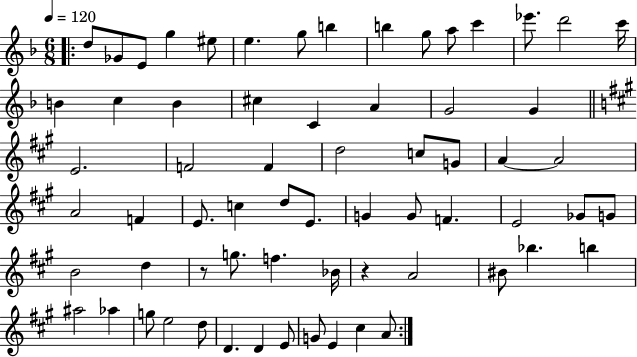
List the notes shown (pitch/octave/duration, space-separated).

D5/e Gb4/e E4/e G5/q E#5/e E5/q. G5/e B5/q B5/q G5/e A5/e C6/q Eb6/e. D6/h C6/s B4/q C5/q B4/q C#5/q C4/q A4/q G4/h G4/q E4/h. F4/h F4/q D5/h C5/e G4/e A4/q A4/h A4/h F4/q E4/e. C5/q D5/e E4/e. G4/q G4/e F4/q. E4/h Gb4/e G4/e B4/h D5/q R/e G5/e. F5/q. Bb4/s R/q A4/h B#4/e Bb5/q. B5/q A#5/h Ab5/q G5/e E5/h D5/e D4/q. D4/q E4/e G4/e E4/q C#5/q A4/e